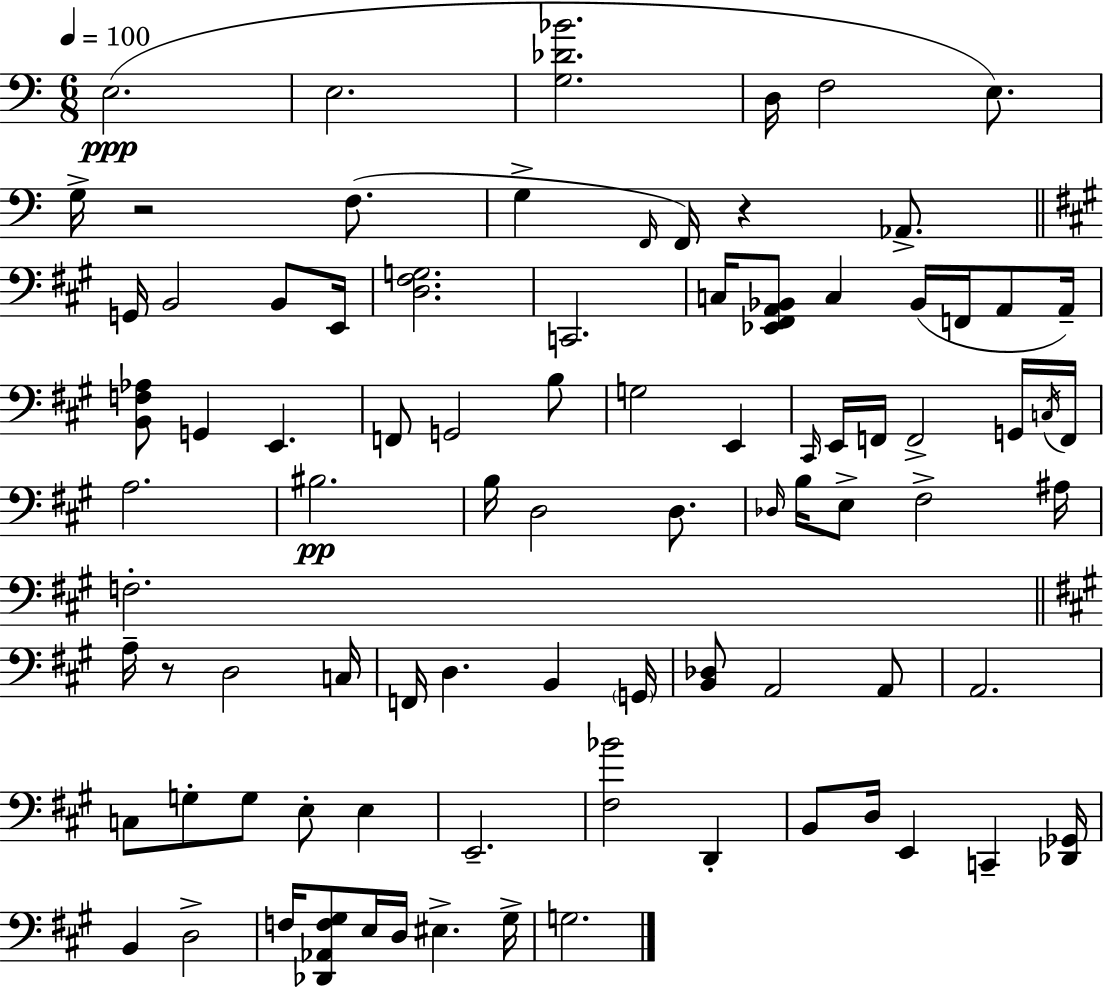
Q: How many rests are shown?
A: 3